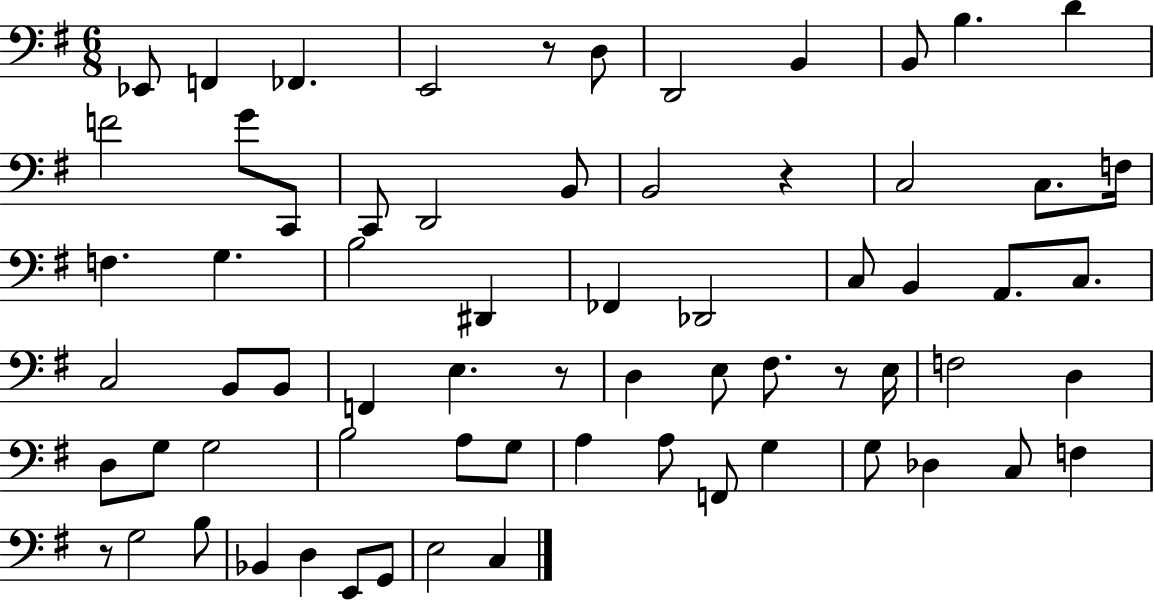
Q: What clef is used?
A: bass